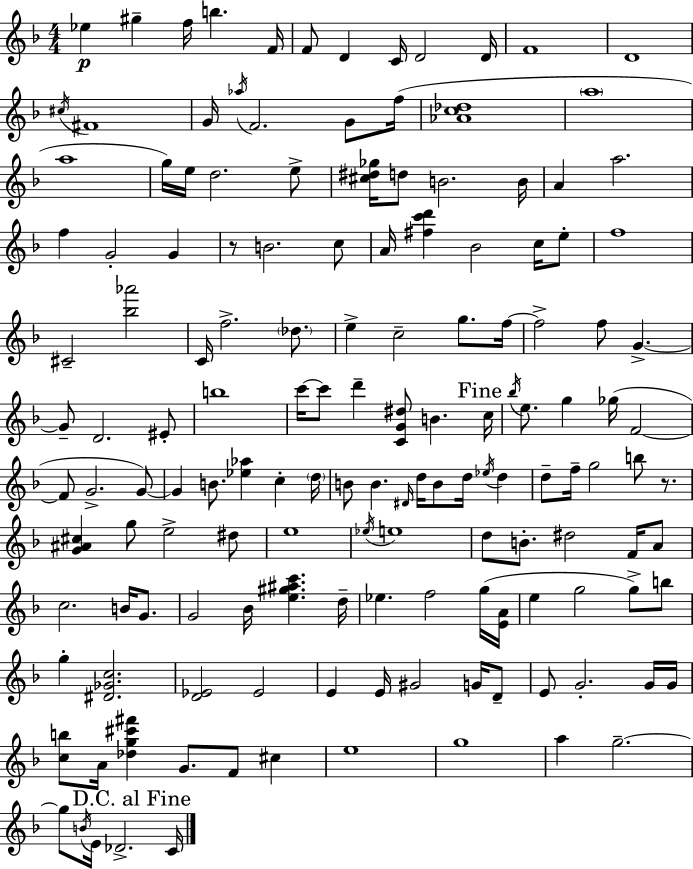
X:1
T:
M:4/4
L:1/8
K:Dm
!p!_e2 !tenuto!^g2 f/2 =b3 F/2 | F D2 C/2 D4 D/2 | F8 | D8 |
{/^c/2} ^F8 | G/2 {/_a/2} F6 G (f/2 | [_Ac_d]8 | a8 |
a8 | g/2) e/2 d6 !accent!e | [^c^d_g]/2 =d =B6 =B/2 | A2 a6 |
f2 .G4 G2 | z =B6 c | A/2 [^fc'd']2 B4 c/2 .e | f8 |
!tenuto!^C4 [b_a']4 | C/2 !accent!f6 _d3/2 | !accent!e2 !tenuto!c4 g3/2 f/2- | !accent!f4 f !accent!G3- |
!tenuto!G D6 .^E | =b8 | c'/2- c' !tenuto!d'2 [CG^d] =B3 c/2 "^Fine"| {/b/2} e3/2 g2 (_g/2 F4- |
F !accent!G6 G-) | G2 =B3/2 [_e_a]2 .c2 d/2 | =B =B3 {^D/2} =d/2 =B =d/2 {/_e/2} =d2 | !tenuto!d !tenuto!f/2 g4 =b z3/2 |
[G^A^c]2 g !accent!e4 ^d | e8 | {/_e/2} =e8 | d .=B3/2 ^d4 F/2 A |
c6 =B/2 G3/2 | G4 B/2 [e^g^ac']3 !tenuto!d/2 | _e3 f4 (g/2 [=EA]/2 | e2 g4 !accent!g) =b |
.g2 [^D_Gc]6 | [D_E]4 _E4 | E2 E/2 ^G4 =G/2 !tenuto!D | E .G6 G/2 G/2 |
[c=b] A/2 [_dg^c'^f']2 G3/2 =F ^c2 | e8 | g8 | a2 !tenuto!g6- |
g {/=B/2} E/2 !accent!_D6 C/2 "^D.C. al Fine"|]